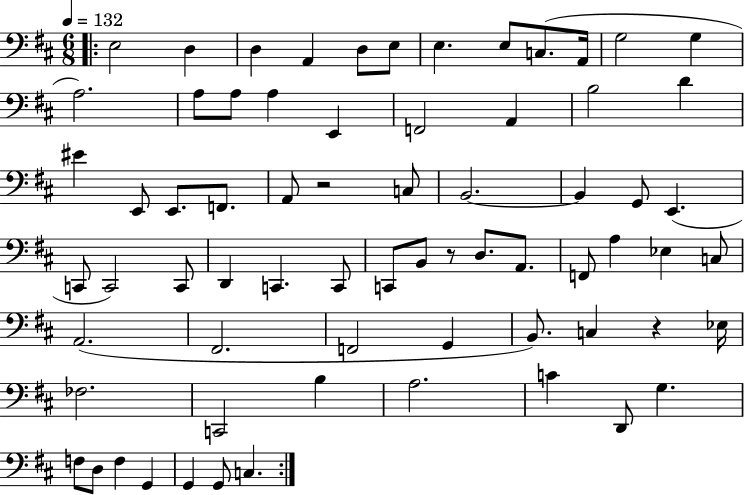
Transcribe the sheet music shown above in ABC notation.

X:1
T:
M:6/8
L:1/8
Q:1/4=132
K:D clef=bass
|: E,4 D,2 | D,2 A,,2 D, E, | E,3 E, (=C,3/2 A,,/2 | G,4 G,2 |
A,6) | A, A, A,2 E,,2 | =F,,4 A,,2 | B,4 D2 |
^E2 =E,, =E,,3/2 =F,,3/2 | A,, z4 =C, | B,,6- | B,,2 G,, (E,,3 |
=C,, =C,,4) =C,, | D,,2 =C,,3 =C,, | =C,, B,, z D,3/2 A,,3/2 | =F,, A,2 _E,2 =C, |
(A,,6 | F,,6 | =F,,4 G,,2 | B,,3/2) =C,2 z2 _E,/2 |
_F,6 | =C,,4 B,2 | A,6 | =C2 D,, G,3 |
=F, D, =F,2 G,,2 | G,,2 G,, =C,3 :|